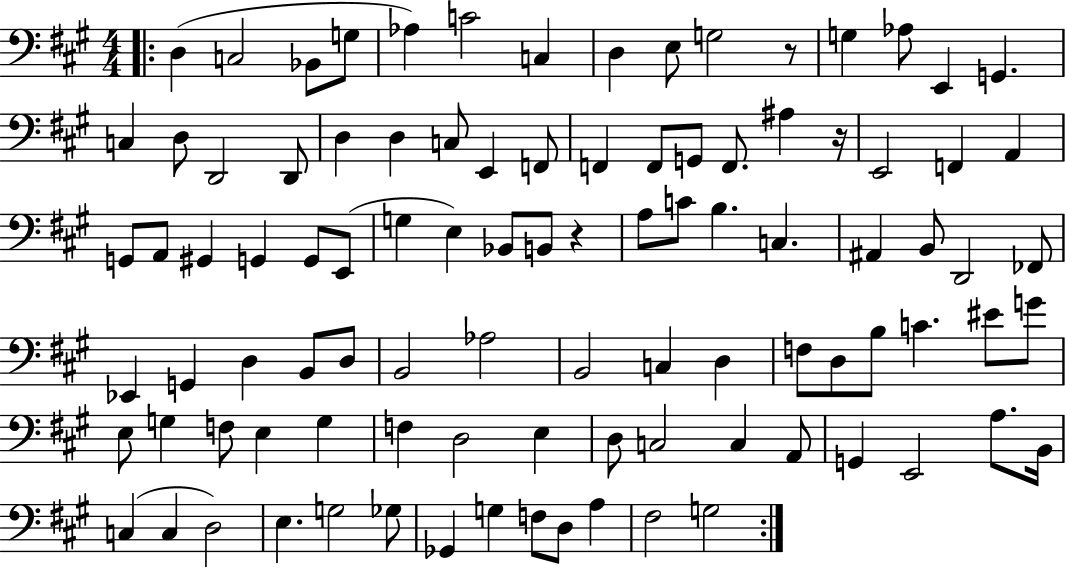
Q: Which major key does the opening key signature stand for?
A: A major